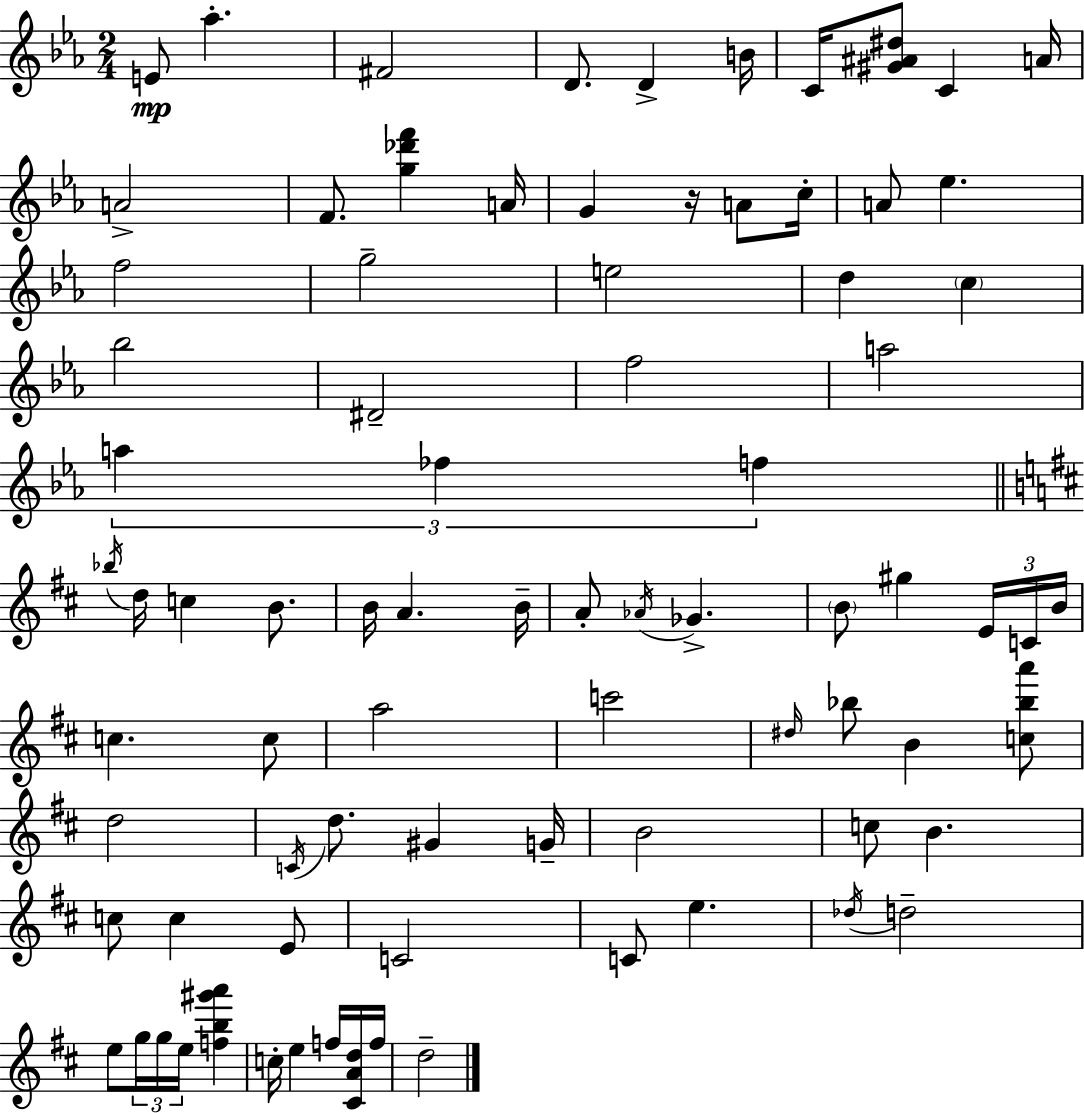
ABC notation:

X:1
T:
M:2/4
L:1/8
K:Cm
!mp!=E .a3 | ^F4 | D3/2 !accent!D2 =B/2 | C/2 [^G^A^d] C2 =A/2 |
!accent!=A4 | F3/2 [g_d'f']2 =A/2 | G2 z/2 =A .c/2 | =A e3 |
f4 | !tenuto!g4 | =e4 | d2 c2 |
b4 | !tenuto!^D4 | f4 | =a4 |
(3=a2 _f2 =f2 ||
K:D
{/_b/2} d/2 =c2 =B3/2 | B/2 A3 !tenuto!B/2 | .A {/_A/2} !accent!_G3 | B ^g2 (3E/2 =C/2 B/2 |
=c3 =c | a4 | =c'4 | {^d/2} _b =B2 [=c_ba'] |
d4 | {/=C/2} d3/2 ^G2 !tenuto!=G/2 | B4 | =c B3 |
=c =c2 E | =C4 | =C e3 | {/_d/2} !tenuto!=d4 |
e (3g/2 g/2 e/2 [=fb^g'a']2 | .=c/2 e2 =f/2 [^CAd]/2 =f/2 | !tenuto!d4 |]